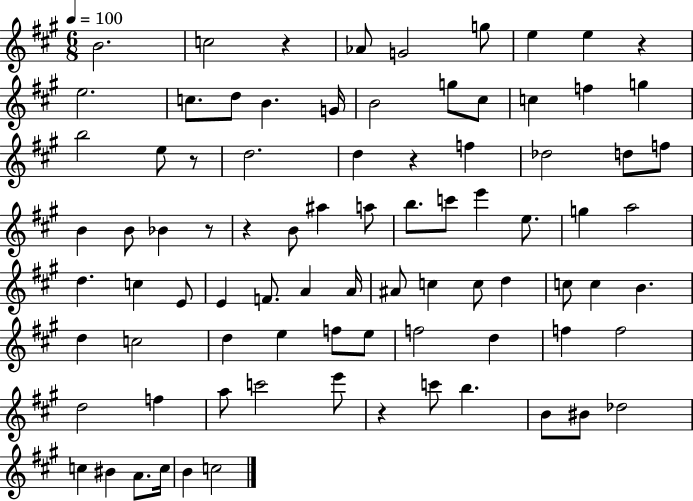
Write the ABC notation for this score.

X:1
T:
M:6/8
L:1/8
Q:1/4=100
K:A
B6 | =c4 z2 | _A =G4 =g | e2 e2 z2 |
e6 | =c3/2 d B3 =G/2 | B4 =g c | =c2 =f2 =g2 |
b4 e z | d6 | d2 z2 =f2 | _d4 =d =f |
B2 B _B2 z | z2 B ^a2 =a | b3/2 =c' e'2 e3/2 | =g2 a4 |
d3 =c2 E | E2 =F3/2 A2 A/2 | ^A =c2 =c d2 | =c =c2 B3 |
d2 =c4 | d2 e2 =f e | =f4 d2 | =f2 =f4 |
d4 =f2 | a =c'4 e' | z2 =c' b3 | B ^B _d4 |
=c2 ^B2 A3/2 =c/2 | B2 =c4 |]